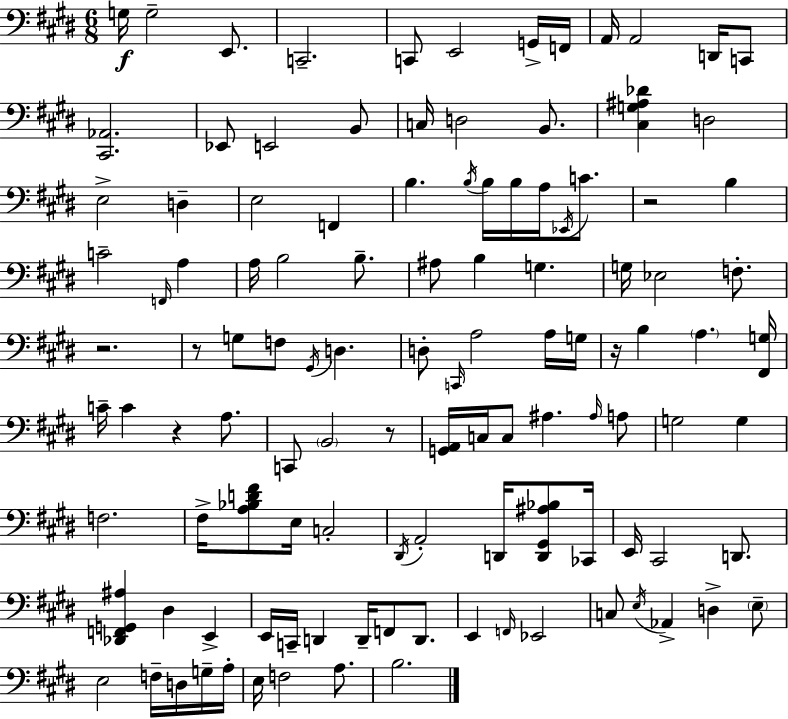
G3/s G3/h E2/e. C2/h. C2/e E2/h G2/s F2/s A2/s A2/h D2/s C2/e [C#2,Ab2]/h. Eb2/e E2/h B2/e C3/s D3/h B2/e. [C#3,G3,A#3,Db4]/q D3/h E3/h D3/q E3/h F2/q B3/q. {B3/s} B3/s B3/s A3/s {Eb2/s} C4/e. R/h B3/q C4/h {F2/s} A3/q A3/s B3/h B3/e. A#3/e B3/q G3/q. G3/s Eb3/h F3/e. R/h. R/e G3/e F3/e {G#2/s} D3/q. D3/e {C2/s} A3/h A3/s G3/s R/s B3/q A3/q. [F#2,G3]/s C4/s C4/q R/q A3/e. C2/e B2/h R/e [G2,A2]/s C3/s C3/e A#3/q. {A#3/s} A3/e G3/h G3/q F3/h. F#3/s [A3,Bb3,D4,F#4]/e E3/s C3/h {D#2/s} A2/h D2/s [D2,G#2,A#3,Bb3]/e Cb2/s E2/s C#2/h D2/e. [Db2,F2,G2,A#3]/q D#3/q E2/q E2/s C2/s D2/q D2/s F2/e D2/e. E2/q {F2/s} Eb2/h C3/e {E3/s} Ab2/q D3/q E3/e E3/h F3/s D3/s G3/s A3/s E3/s F3/h A3/e. B3/h.